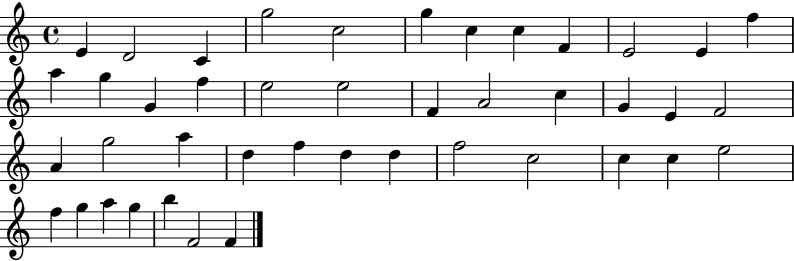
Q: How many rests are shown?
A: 0